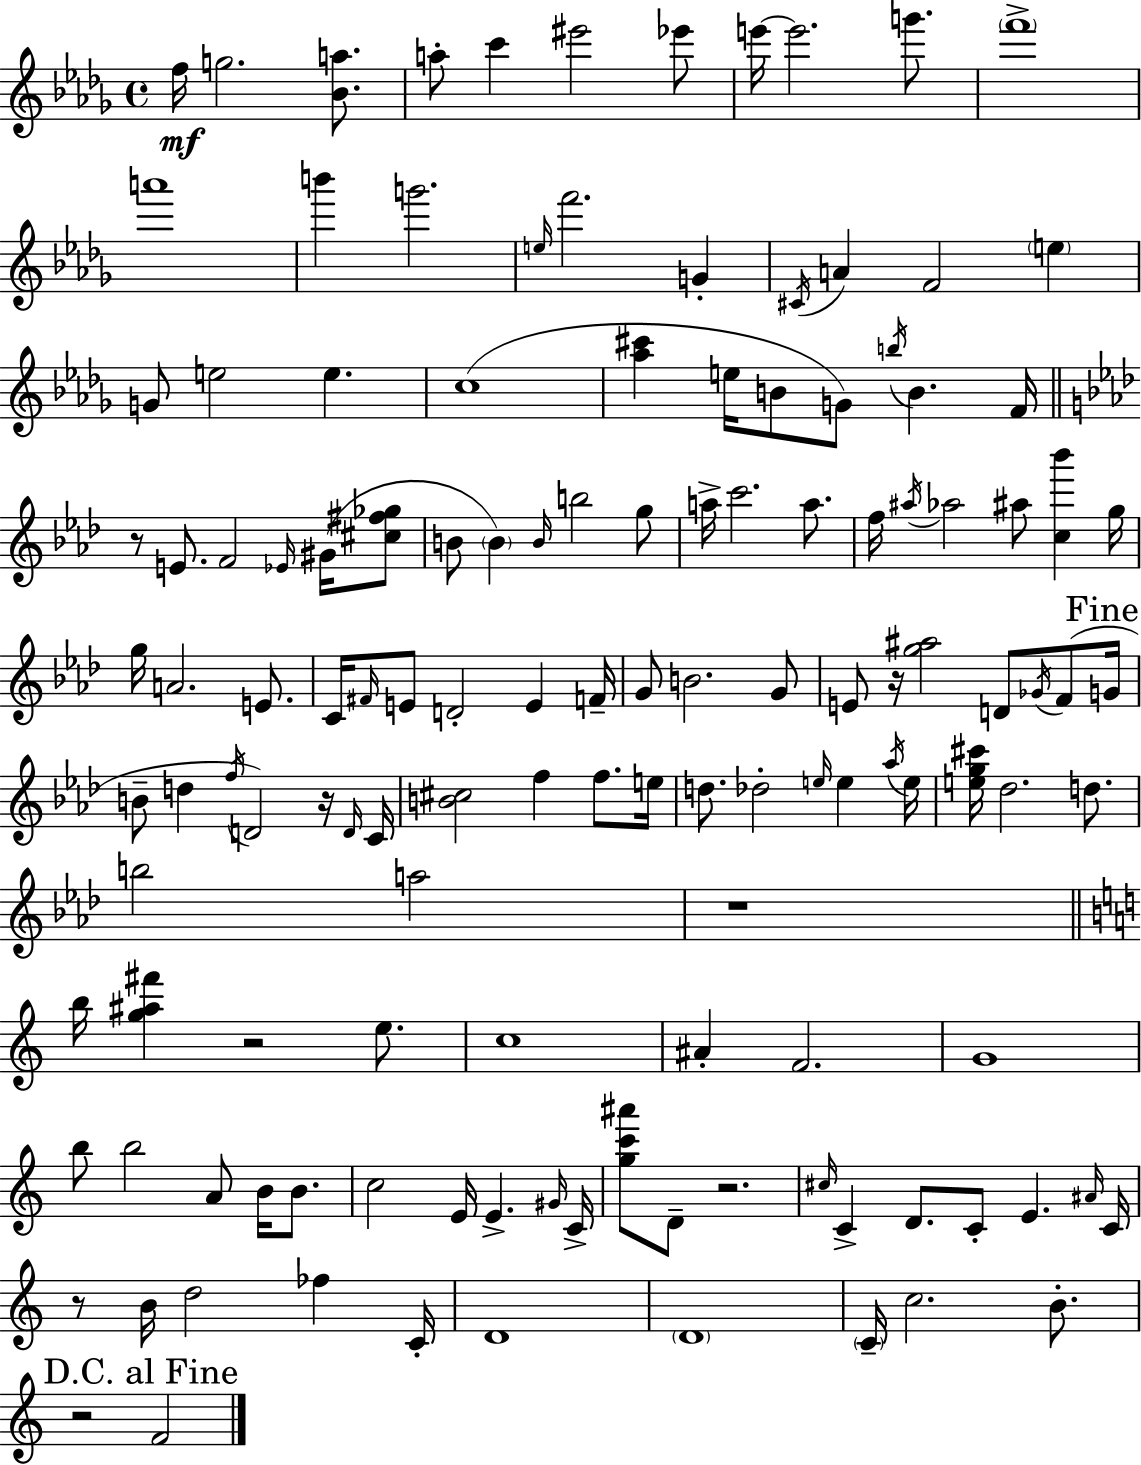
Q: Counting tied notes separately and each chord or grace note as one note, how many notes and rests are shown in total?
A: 134